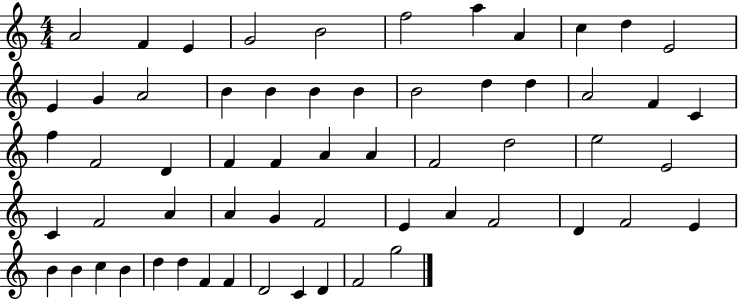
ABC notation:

X:1
T:
M:4/4
L:1/8
K:C
A4 F2 E2 | G4 B4 | f4 a2 A2 | c2 d2 E4 |
E2 G2 A4 | B2 B2 B2 B2 | B4 d2 d2 | A4 F2 C2 |
f2 F4 D2 | F2 F2 A2 A2 | F4 d4 | e4 E4 |
C2 F4 A2 | A2 G2 F4 | E2 A2 F4 | D2 F4 E2 |
B2 B2 c2 B2 | d2 d2 F2 F2 | D4 C2 D2 | F4 g4 |]